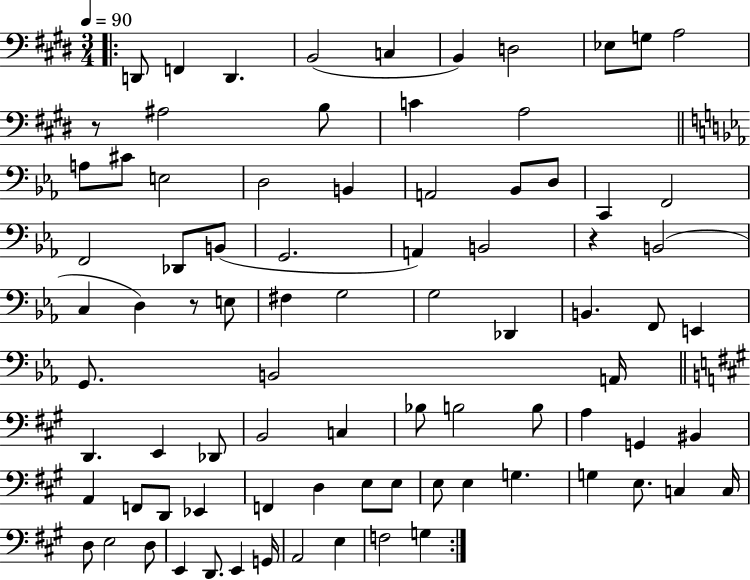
D2/e F2/q D2/q. B2/h C3/q B2/q D3/h Eb3/e G3/e A3/h R/e A#3/h B3/e C4/q A3/h A3/e C#4/e E3/h D3/h B2/q A2/h Bb2/e D3/e C2/q F2/h F2/h Db2/e B2/e G2/h. A2/q B2/h R/q B2/h C3/q D3/q R/e E3/e F#3/q G3/h G3/h Db2/q B2/q. F2/e E2/q G2/e. B2/h A2/s D2/q. E2/q Db2/e B2/h C3/q Bb3/e B3/h B3/e A3/q G2/q B#2/q A2/q F2/e D2/e Eb2/q F2/q D3/q E3/e E3/e E3/e E3/q G3/q. G3/q E3/e. C3/q C3/s D3/e E3/h D3/e E2/q D2/e. E2/q G2/s A2/h E3/q F3/h G3/q